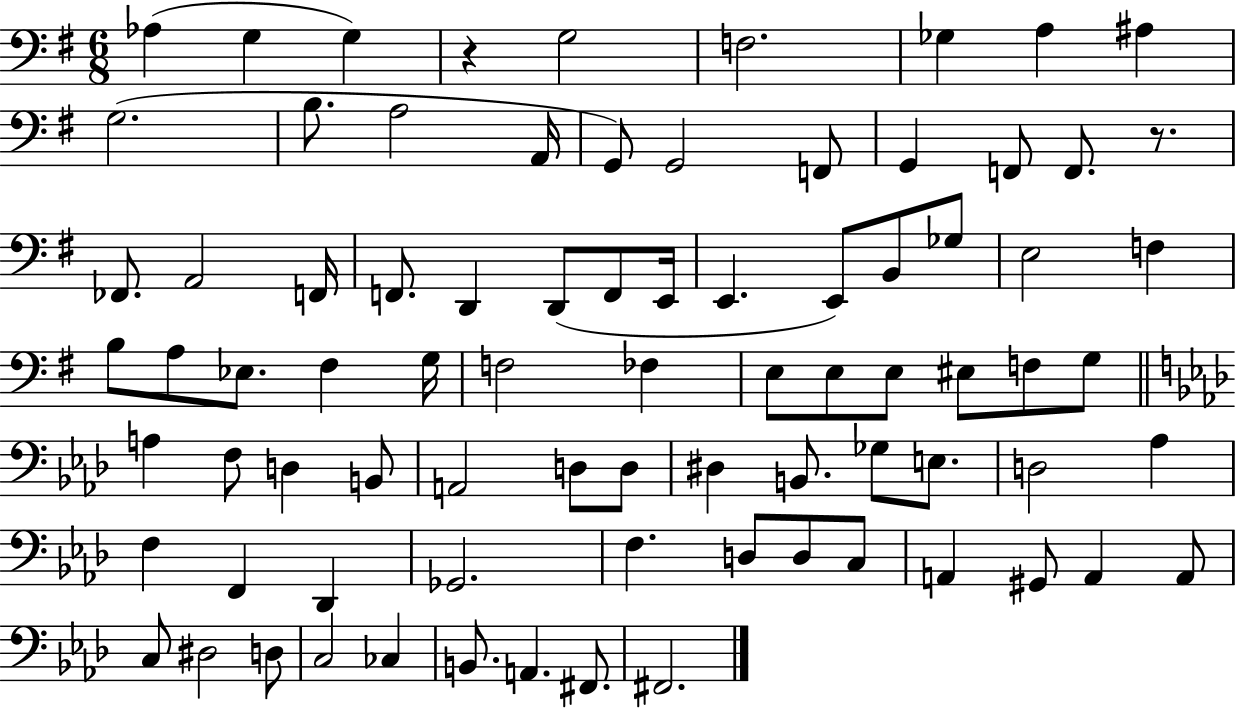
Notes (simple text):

Ab3/q G3/q G3/q R/q G3/h F3/h. Gb3/q A3/q A#3/q G3/h. B3/e. A3/h A2/s G2/e G2/h F2/e G2/q F2/e F2/e. R/e. Fb2/e. A2/h F2/s F2/e. D2/q D2/e F2/e E2/s E2/q. E2/e B2/e Gb3/e E3/h F3/q B3/e A3/e Eb3/e. F#3/q G3/s F3/h Fb3/q E3/e E3/e E3/e E#3/e F3/e G3/e A3/q F3/e D3/q B2/e A2/h D3/e D3/e D#3/q B2/e. Gb3/e E3/e. D3/h Ab3/q F3/q F2/q Db2/q Gb2/h. F3/q. D3/e D3/e C3/e A2/q G#2/e A2/q A2/e C3/e D#3/h D3/e C3/h Cb3/q B2/e. A2/q. F#2/e. F#2/h.